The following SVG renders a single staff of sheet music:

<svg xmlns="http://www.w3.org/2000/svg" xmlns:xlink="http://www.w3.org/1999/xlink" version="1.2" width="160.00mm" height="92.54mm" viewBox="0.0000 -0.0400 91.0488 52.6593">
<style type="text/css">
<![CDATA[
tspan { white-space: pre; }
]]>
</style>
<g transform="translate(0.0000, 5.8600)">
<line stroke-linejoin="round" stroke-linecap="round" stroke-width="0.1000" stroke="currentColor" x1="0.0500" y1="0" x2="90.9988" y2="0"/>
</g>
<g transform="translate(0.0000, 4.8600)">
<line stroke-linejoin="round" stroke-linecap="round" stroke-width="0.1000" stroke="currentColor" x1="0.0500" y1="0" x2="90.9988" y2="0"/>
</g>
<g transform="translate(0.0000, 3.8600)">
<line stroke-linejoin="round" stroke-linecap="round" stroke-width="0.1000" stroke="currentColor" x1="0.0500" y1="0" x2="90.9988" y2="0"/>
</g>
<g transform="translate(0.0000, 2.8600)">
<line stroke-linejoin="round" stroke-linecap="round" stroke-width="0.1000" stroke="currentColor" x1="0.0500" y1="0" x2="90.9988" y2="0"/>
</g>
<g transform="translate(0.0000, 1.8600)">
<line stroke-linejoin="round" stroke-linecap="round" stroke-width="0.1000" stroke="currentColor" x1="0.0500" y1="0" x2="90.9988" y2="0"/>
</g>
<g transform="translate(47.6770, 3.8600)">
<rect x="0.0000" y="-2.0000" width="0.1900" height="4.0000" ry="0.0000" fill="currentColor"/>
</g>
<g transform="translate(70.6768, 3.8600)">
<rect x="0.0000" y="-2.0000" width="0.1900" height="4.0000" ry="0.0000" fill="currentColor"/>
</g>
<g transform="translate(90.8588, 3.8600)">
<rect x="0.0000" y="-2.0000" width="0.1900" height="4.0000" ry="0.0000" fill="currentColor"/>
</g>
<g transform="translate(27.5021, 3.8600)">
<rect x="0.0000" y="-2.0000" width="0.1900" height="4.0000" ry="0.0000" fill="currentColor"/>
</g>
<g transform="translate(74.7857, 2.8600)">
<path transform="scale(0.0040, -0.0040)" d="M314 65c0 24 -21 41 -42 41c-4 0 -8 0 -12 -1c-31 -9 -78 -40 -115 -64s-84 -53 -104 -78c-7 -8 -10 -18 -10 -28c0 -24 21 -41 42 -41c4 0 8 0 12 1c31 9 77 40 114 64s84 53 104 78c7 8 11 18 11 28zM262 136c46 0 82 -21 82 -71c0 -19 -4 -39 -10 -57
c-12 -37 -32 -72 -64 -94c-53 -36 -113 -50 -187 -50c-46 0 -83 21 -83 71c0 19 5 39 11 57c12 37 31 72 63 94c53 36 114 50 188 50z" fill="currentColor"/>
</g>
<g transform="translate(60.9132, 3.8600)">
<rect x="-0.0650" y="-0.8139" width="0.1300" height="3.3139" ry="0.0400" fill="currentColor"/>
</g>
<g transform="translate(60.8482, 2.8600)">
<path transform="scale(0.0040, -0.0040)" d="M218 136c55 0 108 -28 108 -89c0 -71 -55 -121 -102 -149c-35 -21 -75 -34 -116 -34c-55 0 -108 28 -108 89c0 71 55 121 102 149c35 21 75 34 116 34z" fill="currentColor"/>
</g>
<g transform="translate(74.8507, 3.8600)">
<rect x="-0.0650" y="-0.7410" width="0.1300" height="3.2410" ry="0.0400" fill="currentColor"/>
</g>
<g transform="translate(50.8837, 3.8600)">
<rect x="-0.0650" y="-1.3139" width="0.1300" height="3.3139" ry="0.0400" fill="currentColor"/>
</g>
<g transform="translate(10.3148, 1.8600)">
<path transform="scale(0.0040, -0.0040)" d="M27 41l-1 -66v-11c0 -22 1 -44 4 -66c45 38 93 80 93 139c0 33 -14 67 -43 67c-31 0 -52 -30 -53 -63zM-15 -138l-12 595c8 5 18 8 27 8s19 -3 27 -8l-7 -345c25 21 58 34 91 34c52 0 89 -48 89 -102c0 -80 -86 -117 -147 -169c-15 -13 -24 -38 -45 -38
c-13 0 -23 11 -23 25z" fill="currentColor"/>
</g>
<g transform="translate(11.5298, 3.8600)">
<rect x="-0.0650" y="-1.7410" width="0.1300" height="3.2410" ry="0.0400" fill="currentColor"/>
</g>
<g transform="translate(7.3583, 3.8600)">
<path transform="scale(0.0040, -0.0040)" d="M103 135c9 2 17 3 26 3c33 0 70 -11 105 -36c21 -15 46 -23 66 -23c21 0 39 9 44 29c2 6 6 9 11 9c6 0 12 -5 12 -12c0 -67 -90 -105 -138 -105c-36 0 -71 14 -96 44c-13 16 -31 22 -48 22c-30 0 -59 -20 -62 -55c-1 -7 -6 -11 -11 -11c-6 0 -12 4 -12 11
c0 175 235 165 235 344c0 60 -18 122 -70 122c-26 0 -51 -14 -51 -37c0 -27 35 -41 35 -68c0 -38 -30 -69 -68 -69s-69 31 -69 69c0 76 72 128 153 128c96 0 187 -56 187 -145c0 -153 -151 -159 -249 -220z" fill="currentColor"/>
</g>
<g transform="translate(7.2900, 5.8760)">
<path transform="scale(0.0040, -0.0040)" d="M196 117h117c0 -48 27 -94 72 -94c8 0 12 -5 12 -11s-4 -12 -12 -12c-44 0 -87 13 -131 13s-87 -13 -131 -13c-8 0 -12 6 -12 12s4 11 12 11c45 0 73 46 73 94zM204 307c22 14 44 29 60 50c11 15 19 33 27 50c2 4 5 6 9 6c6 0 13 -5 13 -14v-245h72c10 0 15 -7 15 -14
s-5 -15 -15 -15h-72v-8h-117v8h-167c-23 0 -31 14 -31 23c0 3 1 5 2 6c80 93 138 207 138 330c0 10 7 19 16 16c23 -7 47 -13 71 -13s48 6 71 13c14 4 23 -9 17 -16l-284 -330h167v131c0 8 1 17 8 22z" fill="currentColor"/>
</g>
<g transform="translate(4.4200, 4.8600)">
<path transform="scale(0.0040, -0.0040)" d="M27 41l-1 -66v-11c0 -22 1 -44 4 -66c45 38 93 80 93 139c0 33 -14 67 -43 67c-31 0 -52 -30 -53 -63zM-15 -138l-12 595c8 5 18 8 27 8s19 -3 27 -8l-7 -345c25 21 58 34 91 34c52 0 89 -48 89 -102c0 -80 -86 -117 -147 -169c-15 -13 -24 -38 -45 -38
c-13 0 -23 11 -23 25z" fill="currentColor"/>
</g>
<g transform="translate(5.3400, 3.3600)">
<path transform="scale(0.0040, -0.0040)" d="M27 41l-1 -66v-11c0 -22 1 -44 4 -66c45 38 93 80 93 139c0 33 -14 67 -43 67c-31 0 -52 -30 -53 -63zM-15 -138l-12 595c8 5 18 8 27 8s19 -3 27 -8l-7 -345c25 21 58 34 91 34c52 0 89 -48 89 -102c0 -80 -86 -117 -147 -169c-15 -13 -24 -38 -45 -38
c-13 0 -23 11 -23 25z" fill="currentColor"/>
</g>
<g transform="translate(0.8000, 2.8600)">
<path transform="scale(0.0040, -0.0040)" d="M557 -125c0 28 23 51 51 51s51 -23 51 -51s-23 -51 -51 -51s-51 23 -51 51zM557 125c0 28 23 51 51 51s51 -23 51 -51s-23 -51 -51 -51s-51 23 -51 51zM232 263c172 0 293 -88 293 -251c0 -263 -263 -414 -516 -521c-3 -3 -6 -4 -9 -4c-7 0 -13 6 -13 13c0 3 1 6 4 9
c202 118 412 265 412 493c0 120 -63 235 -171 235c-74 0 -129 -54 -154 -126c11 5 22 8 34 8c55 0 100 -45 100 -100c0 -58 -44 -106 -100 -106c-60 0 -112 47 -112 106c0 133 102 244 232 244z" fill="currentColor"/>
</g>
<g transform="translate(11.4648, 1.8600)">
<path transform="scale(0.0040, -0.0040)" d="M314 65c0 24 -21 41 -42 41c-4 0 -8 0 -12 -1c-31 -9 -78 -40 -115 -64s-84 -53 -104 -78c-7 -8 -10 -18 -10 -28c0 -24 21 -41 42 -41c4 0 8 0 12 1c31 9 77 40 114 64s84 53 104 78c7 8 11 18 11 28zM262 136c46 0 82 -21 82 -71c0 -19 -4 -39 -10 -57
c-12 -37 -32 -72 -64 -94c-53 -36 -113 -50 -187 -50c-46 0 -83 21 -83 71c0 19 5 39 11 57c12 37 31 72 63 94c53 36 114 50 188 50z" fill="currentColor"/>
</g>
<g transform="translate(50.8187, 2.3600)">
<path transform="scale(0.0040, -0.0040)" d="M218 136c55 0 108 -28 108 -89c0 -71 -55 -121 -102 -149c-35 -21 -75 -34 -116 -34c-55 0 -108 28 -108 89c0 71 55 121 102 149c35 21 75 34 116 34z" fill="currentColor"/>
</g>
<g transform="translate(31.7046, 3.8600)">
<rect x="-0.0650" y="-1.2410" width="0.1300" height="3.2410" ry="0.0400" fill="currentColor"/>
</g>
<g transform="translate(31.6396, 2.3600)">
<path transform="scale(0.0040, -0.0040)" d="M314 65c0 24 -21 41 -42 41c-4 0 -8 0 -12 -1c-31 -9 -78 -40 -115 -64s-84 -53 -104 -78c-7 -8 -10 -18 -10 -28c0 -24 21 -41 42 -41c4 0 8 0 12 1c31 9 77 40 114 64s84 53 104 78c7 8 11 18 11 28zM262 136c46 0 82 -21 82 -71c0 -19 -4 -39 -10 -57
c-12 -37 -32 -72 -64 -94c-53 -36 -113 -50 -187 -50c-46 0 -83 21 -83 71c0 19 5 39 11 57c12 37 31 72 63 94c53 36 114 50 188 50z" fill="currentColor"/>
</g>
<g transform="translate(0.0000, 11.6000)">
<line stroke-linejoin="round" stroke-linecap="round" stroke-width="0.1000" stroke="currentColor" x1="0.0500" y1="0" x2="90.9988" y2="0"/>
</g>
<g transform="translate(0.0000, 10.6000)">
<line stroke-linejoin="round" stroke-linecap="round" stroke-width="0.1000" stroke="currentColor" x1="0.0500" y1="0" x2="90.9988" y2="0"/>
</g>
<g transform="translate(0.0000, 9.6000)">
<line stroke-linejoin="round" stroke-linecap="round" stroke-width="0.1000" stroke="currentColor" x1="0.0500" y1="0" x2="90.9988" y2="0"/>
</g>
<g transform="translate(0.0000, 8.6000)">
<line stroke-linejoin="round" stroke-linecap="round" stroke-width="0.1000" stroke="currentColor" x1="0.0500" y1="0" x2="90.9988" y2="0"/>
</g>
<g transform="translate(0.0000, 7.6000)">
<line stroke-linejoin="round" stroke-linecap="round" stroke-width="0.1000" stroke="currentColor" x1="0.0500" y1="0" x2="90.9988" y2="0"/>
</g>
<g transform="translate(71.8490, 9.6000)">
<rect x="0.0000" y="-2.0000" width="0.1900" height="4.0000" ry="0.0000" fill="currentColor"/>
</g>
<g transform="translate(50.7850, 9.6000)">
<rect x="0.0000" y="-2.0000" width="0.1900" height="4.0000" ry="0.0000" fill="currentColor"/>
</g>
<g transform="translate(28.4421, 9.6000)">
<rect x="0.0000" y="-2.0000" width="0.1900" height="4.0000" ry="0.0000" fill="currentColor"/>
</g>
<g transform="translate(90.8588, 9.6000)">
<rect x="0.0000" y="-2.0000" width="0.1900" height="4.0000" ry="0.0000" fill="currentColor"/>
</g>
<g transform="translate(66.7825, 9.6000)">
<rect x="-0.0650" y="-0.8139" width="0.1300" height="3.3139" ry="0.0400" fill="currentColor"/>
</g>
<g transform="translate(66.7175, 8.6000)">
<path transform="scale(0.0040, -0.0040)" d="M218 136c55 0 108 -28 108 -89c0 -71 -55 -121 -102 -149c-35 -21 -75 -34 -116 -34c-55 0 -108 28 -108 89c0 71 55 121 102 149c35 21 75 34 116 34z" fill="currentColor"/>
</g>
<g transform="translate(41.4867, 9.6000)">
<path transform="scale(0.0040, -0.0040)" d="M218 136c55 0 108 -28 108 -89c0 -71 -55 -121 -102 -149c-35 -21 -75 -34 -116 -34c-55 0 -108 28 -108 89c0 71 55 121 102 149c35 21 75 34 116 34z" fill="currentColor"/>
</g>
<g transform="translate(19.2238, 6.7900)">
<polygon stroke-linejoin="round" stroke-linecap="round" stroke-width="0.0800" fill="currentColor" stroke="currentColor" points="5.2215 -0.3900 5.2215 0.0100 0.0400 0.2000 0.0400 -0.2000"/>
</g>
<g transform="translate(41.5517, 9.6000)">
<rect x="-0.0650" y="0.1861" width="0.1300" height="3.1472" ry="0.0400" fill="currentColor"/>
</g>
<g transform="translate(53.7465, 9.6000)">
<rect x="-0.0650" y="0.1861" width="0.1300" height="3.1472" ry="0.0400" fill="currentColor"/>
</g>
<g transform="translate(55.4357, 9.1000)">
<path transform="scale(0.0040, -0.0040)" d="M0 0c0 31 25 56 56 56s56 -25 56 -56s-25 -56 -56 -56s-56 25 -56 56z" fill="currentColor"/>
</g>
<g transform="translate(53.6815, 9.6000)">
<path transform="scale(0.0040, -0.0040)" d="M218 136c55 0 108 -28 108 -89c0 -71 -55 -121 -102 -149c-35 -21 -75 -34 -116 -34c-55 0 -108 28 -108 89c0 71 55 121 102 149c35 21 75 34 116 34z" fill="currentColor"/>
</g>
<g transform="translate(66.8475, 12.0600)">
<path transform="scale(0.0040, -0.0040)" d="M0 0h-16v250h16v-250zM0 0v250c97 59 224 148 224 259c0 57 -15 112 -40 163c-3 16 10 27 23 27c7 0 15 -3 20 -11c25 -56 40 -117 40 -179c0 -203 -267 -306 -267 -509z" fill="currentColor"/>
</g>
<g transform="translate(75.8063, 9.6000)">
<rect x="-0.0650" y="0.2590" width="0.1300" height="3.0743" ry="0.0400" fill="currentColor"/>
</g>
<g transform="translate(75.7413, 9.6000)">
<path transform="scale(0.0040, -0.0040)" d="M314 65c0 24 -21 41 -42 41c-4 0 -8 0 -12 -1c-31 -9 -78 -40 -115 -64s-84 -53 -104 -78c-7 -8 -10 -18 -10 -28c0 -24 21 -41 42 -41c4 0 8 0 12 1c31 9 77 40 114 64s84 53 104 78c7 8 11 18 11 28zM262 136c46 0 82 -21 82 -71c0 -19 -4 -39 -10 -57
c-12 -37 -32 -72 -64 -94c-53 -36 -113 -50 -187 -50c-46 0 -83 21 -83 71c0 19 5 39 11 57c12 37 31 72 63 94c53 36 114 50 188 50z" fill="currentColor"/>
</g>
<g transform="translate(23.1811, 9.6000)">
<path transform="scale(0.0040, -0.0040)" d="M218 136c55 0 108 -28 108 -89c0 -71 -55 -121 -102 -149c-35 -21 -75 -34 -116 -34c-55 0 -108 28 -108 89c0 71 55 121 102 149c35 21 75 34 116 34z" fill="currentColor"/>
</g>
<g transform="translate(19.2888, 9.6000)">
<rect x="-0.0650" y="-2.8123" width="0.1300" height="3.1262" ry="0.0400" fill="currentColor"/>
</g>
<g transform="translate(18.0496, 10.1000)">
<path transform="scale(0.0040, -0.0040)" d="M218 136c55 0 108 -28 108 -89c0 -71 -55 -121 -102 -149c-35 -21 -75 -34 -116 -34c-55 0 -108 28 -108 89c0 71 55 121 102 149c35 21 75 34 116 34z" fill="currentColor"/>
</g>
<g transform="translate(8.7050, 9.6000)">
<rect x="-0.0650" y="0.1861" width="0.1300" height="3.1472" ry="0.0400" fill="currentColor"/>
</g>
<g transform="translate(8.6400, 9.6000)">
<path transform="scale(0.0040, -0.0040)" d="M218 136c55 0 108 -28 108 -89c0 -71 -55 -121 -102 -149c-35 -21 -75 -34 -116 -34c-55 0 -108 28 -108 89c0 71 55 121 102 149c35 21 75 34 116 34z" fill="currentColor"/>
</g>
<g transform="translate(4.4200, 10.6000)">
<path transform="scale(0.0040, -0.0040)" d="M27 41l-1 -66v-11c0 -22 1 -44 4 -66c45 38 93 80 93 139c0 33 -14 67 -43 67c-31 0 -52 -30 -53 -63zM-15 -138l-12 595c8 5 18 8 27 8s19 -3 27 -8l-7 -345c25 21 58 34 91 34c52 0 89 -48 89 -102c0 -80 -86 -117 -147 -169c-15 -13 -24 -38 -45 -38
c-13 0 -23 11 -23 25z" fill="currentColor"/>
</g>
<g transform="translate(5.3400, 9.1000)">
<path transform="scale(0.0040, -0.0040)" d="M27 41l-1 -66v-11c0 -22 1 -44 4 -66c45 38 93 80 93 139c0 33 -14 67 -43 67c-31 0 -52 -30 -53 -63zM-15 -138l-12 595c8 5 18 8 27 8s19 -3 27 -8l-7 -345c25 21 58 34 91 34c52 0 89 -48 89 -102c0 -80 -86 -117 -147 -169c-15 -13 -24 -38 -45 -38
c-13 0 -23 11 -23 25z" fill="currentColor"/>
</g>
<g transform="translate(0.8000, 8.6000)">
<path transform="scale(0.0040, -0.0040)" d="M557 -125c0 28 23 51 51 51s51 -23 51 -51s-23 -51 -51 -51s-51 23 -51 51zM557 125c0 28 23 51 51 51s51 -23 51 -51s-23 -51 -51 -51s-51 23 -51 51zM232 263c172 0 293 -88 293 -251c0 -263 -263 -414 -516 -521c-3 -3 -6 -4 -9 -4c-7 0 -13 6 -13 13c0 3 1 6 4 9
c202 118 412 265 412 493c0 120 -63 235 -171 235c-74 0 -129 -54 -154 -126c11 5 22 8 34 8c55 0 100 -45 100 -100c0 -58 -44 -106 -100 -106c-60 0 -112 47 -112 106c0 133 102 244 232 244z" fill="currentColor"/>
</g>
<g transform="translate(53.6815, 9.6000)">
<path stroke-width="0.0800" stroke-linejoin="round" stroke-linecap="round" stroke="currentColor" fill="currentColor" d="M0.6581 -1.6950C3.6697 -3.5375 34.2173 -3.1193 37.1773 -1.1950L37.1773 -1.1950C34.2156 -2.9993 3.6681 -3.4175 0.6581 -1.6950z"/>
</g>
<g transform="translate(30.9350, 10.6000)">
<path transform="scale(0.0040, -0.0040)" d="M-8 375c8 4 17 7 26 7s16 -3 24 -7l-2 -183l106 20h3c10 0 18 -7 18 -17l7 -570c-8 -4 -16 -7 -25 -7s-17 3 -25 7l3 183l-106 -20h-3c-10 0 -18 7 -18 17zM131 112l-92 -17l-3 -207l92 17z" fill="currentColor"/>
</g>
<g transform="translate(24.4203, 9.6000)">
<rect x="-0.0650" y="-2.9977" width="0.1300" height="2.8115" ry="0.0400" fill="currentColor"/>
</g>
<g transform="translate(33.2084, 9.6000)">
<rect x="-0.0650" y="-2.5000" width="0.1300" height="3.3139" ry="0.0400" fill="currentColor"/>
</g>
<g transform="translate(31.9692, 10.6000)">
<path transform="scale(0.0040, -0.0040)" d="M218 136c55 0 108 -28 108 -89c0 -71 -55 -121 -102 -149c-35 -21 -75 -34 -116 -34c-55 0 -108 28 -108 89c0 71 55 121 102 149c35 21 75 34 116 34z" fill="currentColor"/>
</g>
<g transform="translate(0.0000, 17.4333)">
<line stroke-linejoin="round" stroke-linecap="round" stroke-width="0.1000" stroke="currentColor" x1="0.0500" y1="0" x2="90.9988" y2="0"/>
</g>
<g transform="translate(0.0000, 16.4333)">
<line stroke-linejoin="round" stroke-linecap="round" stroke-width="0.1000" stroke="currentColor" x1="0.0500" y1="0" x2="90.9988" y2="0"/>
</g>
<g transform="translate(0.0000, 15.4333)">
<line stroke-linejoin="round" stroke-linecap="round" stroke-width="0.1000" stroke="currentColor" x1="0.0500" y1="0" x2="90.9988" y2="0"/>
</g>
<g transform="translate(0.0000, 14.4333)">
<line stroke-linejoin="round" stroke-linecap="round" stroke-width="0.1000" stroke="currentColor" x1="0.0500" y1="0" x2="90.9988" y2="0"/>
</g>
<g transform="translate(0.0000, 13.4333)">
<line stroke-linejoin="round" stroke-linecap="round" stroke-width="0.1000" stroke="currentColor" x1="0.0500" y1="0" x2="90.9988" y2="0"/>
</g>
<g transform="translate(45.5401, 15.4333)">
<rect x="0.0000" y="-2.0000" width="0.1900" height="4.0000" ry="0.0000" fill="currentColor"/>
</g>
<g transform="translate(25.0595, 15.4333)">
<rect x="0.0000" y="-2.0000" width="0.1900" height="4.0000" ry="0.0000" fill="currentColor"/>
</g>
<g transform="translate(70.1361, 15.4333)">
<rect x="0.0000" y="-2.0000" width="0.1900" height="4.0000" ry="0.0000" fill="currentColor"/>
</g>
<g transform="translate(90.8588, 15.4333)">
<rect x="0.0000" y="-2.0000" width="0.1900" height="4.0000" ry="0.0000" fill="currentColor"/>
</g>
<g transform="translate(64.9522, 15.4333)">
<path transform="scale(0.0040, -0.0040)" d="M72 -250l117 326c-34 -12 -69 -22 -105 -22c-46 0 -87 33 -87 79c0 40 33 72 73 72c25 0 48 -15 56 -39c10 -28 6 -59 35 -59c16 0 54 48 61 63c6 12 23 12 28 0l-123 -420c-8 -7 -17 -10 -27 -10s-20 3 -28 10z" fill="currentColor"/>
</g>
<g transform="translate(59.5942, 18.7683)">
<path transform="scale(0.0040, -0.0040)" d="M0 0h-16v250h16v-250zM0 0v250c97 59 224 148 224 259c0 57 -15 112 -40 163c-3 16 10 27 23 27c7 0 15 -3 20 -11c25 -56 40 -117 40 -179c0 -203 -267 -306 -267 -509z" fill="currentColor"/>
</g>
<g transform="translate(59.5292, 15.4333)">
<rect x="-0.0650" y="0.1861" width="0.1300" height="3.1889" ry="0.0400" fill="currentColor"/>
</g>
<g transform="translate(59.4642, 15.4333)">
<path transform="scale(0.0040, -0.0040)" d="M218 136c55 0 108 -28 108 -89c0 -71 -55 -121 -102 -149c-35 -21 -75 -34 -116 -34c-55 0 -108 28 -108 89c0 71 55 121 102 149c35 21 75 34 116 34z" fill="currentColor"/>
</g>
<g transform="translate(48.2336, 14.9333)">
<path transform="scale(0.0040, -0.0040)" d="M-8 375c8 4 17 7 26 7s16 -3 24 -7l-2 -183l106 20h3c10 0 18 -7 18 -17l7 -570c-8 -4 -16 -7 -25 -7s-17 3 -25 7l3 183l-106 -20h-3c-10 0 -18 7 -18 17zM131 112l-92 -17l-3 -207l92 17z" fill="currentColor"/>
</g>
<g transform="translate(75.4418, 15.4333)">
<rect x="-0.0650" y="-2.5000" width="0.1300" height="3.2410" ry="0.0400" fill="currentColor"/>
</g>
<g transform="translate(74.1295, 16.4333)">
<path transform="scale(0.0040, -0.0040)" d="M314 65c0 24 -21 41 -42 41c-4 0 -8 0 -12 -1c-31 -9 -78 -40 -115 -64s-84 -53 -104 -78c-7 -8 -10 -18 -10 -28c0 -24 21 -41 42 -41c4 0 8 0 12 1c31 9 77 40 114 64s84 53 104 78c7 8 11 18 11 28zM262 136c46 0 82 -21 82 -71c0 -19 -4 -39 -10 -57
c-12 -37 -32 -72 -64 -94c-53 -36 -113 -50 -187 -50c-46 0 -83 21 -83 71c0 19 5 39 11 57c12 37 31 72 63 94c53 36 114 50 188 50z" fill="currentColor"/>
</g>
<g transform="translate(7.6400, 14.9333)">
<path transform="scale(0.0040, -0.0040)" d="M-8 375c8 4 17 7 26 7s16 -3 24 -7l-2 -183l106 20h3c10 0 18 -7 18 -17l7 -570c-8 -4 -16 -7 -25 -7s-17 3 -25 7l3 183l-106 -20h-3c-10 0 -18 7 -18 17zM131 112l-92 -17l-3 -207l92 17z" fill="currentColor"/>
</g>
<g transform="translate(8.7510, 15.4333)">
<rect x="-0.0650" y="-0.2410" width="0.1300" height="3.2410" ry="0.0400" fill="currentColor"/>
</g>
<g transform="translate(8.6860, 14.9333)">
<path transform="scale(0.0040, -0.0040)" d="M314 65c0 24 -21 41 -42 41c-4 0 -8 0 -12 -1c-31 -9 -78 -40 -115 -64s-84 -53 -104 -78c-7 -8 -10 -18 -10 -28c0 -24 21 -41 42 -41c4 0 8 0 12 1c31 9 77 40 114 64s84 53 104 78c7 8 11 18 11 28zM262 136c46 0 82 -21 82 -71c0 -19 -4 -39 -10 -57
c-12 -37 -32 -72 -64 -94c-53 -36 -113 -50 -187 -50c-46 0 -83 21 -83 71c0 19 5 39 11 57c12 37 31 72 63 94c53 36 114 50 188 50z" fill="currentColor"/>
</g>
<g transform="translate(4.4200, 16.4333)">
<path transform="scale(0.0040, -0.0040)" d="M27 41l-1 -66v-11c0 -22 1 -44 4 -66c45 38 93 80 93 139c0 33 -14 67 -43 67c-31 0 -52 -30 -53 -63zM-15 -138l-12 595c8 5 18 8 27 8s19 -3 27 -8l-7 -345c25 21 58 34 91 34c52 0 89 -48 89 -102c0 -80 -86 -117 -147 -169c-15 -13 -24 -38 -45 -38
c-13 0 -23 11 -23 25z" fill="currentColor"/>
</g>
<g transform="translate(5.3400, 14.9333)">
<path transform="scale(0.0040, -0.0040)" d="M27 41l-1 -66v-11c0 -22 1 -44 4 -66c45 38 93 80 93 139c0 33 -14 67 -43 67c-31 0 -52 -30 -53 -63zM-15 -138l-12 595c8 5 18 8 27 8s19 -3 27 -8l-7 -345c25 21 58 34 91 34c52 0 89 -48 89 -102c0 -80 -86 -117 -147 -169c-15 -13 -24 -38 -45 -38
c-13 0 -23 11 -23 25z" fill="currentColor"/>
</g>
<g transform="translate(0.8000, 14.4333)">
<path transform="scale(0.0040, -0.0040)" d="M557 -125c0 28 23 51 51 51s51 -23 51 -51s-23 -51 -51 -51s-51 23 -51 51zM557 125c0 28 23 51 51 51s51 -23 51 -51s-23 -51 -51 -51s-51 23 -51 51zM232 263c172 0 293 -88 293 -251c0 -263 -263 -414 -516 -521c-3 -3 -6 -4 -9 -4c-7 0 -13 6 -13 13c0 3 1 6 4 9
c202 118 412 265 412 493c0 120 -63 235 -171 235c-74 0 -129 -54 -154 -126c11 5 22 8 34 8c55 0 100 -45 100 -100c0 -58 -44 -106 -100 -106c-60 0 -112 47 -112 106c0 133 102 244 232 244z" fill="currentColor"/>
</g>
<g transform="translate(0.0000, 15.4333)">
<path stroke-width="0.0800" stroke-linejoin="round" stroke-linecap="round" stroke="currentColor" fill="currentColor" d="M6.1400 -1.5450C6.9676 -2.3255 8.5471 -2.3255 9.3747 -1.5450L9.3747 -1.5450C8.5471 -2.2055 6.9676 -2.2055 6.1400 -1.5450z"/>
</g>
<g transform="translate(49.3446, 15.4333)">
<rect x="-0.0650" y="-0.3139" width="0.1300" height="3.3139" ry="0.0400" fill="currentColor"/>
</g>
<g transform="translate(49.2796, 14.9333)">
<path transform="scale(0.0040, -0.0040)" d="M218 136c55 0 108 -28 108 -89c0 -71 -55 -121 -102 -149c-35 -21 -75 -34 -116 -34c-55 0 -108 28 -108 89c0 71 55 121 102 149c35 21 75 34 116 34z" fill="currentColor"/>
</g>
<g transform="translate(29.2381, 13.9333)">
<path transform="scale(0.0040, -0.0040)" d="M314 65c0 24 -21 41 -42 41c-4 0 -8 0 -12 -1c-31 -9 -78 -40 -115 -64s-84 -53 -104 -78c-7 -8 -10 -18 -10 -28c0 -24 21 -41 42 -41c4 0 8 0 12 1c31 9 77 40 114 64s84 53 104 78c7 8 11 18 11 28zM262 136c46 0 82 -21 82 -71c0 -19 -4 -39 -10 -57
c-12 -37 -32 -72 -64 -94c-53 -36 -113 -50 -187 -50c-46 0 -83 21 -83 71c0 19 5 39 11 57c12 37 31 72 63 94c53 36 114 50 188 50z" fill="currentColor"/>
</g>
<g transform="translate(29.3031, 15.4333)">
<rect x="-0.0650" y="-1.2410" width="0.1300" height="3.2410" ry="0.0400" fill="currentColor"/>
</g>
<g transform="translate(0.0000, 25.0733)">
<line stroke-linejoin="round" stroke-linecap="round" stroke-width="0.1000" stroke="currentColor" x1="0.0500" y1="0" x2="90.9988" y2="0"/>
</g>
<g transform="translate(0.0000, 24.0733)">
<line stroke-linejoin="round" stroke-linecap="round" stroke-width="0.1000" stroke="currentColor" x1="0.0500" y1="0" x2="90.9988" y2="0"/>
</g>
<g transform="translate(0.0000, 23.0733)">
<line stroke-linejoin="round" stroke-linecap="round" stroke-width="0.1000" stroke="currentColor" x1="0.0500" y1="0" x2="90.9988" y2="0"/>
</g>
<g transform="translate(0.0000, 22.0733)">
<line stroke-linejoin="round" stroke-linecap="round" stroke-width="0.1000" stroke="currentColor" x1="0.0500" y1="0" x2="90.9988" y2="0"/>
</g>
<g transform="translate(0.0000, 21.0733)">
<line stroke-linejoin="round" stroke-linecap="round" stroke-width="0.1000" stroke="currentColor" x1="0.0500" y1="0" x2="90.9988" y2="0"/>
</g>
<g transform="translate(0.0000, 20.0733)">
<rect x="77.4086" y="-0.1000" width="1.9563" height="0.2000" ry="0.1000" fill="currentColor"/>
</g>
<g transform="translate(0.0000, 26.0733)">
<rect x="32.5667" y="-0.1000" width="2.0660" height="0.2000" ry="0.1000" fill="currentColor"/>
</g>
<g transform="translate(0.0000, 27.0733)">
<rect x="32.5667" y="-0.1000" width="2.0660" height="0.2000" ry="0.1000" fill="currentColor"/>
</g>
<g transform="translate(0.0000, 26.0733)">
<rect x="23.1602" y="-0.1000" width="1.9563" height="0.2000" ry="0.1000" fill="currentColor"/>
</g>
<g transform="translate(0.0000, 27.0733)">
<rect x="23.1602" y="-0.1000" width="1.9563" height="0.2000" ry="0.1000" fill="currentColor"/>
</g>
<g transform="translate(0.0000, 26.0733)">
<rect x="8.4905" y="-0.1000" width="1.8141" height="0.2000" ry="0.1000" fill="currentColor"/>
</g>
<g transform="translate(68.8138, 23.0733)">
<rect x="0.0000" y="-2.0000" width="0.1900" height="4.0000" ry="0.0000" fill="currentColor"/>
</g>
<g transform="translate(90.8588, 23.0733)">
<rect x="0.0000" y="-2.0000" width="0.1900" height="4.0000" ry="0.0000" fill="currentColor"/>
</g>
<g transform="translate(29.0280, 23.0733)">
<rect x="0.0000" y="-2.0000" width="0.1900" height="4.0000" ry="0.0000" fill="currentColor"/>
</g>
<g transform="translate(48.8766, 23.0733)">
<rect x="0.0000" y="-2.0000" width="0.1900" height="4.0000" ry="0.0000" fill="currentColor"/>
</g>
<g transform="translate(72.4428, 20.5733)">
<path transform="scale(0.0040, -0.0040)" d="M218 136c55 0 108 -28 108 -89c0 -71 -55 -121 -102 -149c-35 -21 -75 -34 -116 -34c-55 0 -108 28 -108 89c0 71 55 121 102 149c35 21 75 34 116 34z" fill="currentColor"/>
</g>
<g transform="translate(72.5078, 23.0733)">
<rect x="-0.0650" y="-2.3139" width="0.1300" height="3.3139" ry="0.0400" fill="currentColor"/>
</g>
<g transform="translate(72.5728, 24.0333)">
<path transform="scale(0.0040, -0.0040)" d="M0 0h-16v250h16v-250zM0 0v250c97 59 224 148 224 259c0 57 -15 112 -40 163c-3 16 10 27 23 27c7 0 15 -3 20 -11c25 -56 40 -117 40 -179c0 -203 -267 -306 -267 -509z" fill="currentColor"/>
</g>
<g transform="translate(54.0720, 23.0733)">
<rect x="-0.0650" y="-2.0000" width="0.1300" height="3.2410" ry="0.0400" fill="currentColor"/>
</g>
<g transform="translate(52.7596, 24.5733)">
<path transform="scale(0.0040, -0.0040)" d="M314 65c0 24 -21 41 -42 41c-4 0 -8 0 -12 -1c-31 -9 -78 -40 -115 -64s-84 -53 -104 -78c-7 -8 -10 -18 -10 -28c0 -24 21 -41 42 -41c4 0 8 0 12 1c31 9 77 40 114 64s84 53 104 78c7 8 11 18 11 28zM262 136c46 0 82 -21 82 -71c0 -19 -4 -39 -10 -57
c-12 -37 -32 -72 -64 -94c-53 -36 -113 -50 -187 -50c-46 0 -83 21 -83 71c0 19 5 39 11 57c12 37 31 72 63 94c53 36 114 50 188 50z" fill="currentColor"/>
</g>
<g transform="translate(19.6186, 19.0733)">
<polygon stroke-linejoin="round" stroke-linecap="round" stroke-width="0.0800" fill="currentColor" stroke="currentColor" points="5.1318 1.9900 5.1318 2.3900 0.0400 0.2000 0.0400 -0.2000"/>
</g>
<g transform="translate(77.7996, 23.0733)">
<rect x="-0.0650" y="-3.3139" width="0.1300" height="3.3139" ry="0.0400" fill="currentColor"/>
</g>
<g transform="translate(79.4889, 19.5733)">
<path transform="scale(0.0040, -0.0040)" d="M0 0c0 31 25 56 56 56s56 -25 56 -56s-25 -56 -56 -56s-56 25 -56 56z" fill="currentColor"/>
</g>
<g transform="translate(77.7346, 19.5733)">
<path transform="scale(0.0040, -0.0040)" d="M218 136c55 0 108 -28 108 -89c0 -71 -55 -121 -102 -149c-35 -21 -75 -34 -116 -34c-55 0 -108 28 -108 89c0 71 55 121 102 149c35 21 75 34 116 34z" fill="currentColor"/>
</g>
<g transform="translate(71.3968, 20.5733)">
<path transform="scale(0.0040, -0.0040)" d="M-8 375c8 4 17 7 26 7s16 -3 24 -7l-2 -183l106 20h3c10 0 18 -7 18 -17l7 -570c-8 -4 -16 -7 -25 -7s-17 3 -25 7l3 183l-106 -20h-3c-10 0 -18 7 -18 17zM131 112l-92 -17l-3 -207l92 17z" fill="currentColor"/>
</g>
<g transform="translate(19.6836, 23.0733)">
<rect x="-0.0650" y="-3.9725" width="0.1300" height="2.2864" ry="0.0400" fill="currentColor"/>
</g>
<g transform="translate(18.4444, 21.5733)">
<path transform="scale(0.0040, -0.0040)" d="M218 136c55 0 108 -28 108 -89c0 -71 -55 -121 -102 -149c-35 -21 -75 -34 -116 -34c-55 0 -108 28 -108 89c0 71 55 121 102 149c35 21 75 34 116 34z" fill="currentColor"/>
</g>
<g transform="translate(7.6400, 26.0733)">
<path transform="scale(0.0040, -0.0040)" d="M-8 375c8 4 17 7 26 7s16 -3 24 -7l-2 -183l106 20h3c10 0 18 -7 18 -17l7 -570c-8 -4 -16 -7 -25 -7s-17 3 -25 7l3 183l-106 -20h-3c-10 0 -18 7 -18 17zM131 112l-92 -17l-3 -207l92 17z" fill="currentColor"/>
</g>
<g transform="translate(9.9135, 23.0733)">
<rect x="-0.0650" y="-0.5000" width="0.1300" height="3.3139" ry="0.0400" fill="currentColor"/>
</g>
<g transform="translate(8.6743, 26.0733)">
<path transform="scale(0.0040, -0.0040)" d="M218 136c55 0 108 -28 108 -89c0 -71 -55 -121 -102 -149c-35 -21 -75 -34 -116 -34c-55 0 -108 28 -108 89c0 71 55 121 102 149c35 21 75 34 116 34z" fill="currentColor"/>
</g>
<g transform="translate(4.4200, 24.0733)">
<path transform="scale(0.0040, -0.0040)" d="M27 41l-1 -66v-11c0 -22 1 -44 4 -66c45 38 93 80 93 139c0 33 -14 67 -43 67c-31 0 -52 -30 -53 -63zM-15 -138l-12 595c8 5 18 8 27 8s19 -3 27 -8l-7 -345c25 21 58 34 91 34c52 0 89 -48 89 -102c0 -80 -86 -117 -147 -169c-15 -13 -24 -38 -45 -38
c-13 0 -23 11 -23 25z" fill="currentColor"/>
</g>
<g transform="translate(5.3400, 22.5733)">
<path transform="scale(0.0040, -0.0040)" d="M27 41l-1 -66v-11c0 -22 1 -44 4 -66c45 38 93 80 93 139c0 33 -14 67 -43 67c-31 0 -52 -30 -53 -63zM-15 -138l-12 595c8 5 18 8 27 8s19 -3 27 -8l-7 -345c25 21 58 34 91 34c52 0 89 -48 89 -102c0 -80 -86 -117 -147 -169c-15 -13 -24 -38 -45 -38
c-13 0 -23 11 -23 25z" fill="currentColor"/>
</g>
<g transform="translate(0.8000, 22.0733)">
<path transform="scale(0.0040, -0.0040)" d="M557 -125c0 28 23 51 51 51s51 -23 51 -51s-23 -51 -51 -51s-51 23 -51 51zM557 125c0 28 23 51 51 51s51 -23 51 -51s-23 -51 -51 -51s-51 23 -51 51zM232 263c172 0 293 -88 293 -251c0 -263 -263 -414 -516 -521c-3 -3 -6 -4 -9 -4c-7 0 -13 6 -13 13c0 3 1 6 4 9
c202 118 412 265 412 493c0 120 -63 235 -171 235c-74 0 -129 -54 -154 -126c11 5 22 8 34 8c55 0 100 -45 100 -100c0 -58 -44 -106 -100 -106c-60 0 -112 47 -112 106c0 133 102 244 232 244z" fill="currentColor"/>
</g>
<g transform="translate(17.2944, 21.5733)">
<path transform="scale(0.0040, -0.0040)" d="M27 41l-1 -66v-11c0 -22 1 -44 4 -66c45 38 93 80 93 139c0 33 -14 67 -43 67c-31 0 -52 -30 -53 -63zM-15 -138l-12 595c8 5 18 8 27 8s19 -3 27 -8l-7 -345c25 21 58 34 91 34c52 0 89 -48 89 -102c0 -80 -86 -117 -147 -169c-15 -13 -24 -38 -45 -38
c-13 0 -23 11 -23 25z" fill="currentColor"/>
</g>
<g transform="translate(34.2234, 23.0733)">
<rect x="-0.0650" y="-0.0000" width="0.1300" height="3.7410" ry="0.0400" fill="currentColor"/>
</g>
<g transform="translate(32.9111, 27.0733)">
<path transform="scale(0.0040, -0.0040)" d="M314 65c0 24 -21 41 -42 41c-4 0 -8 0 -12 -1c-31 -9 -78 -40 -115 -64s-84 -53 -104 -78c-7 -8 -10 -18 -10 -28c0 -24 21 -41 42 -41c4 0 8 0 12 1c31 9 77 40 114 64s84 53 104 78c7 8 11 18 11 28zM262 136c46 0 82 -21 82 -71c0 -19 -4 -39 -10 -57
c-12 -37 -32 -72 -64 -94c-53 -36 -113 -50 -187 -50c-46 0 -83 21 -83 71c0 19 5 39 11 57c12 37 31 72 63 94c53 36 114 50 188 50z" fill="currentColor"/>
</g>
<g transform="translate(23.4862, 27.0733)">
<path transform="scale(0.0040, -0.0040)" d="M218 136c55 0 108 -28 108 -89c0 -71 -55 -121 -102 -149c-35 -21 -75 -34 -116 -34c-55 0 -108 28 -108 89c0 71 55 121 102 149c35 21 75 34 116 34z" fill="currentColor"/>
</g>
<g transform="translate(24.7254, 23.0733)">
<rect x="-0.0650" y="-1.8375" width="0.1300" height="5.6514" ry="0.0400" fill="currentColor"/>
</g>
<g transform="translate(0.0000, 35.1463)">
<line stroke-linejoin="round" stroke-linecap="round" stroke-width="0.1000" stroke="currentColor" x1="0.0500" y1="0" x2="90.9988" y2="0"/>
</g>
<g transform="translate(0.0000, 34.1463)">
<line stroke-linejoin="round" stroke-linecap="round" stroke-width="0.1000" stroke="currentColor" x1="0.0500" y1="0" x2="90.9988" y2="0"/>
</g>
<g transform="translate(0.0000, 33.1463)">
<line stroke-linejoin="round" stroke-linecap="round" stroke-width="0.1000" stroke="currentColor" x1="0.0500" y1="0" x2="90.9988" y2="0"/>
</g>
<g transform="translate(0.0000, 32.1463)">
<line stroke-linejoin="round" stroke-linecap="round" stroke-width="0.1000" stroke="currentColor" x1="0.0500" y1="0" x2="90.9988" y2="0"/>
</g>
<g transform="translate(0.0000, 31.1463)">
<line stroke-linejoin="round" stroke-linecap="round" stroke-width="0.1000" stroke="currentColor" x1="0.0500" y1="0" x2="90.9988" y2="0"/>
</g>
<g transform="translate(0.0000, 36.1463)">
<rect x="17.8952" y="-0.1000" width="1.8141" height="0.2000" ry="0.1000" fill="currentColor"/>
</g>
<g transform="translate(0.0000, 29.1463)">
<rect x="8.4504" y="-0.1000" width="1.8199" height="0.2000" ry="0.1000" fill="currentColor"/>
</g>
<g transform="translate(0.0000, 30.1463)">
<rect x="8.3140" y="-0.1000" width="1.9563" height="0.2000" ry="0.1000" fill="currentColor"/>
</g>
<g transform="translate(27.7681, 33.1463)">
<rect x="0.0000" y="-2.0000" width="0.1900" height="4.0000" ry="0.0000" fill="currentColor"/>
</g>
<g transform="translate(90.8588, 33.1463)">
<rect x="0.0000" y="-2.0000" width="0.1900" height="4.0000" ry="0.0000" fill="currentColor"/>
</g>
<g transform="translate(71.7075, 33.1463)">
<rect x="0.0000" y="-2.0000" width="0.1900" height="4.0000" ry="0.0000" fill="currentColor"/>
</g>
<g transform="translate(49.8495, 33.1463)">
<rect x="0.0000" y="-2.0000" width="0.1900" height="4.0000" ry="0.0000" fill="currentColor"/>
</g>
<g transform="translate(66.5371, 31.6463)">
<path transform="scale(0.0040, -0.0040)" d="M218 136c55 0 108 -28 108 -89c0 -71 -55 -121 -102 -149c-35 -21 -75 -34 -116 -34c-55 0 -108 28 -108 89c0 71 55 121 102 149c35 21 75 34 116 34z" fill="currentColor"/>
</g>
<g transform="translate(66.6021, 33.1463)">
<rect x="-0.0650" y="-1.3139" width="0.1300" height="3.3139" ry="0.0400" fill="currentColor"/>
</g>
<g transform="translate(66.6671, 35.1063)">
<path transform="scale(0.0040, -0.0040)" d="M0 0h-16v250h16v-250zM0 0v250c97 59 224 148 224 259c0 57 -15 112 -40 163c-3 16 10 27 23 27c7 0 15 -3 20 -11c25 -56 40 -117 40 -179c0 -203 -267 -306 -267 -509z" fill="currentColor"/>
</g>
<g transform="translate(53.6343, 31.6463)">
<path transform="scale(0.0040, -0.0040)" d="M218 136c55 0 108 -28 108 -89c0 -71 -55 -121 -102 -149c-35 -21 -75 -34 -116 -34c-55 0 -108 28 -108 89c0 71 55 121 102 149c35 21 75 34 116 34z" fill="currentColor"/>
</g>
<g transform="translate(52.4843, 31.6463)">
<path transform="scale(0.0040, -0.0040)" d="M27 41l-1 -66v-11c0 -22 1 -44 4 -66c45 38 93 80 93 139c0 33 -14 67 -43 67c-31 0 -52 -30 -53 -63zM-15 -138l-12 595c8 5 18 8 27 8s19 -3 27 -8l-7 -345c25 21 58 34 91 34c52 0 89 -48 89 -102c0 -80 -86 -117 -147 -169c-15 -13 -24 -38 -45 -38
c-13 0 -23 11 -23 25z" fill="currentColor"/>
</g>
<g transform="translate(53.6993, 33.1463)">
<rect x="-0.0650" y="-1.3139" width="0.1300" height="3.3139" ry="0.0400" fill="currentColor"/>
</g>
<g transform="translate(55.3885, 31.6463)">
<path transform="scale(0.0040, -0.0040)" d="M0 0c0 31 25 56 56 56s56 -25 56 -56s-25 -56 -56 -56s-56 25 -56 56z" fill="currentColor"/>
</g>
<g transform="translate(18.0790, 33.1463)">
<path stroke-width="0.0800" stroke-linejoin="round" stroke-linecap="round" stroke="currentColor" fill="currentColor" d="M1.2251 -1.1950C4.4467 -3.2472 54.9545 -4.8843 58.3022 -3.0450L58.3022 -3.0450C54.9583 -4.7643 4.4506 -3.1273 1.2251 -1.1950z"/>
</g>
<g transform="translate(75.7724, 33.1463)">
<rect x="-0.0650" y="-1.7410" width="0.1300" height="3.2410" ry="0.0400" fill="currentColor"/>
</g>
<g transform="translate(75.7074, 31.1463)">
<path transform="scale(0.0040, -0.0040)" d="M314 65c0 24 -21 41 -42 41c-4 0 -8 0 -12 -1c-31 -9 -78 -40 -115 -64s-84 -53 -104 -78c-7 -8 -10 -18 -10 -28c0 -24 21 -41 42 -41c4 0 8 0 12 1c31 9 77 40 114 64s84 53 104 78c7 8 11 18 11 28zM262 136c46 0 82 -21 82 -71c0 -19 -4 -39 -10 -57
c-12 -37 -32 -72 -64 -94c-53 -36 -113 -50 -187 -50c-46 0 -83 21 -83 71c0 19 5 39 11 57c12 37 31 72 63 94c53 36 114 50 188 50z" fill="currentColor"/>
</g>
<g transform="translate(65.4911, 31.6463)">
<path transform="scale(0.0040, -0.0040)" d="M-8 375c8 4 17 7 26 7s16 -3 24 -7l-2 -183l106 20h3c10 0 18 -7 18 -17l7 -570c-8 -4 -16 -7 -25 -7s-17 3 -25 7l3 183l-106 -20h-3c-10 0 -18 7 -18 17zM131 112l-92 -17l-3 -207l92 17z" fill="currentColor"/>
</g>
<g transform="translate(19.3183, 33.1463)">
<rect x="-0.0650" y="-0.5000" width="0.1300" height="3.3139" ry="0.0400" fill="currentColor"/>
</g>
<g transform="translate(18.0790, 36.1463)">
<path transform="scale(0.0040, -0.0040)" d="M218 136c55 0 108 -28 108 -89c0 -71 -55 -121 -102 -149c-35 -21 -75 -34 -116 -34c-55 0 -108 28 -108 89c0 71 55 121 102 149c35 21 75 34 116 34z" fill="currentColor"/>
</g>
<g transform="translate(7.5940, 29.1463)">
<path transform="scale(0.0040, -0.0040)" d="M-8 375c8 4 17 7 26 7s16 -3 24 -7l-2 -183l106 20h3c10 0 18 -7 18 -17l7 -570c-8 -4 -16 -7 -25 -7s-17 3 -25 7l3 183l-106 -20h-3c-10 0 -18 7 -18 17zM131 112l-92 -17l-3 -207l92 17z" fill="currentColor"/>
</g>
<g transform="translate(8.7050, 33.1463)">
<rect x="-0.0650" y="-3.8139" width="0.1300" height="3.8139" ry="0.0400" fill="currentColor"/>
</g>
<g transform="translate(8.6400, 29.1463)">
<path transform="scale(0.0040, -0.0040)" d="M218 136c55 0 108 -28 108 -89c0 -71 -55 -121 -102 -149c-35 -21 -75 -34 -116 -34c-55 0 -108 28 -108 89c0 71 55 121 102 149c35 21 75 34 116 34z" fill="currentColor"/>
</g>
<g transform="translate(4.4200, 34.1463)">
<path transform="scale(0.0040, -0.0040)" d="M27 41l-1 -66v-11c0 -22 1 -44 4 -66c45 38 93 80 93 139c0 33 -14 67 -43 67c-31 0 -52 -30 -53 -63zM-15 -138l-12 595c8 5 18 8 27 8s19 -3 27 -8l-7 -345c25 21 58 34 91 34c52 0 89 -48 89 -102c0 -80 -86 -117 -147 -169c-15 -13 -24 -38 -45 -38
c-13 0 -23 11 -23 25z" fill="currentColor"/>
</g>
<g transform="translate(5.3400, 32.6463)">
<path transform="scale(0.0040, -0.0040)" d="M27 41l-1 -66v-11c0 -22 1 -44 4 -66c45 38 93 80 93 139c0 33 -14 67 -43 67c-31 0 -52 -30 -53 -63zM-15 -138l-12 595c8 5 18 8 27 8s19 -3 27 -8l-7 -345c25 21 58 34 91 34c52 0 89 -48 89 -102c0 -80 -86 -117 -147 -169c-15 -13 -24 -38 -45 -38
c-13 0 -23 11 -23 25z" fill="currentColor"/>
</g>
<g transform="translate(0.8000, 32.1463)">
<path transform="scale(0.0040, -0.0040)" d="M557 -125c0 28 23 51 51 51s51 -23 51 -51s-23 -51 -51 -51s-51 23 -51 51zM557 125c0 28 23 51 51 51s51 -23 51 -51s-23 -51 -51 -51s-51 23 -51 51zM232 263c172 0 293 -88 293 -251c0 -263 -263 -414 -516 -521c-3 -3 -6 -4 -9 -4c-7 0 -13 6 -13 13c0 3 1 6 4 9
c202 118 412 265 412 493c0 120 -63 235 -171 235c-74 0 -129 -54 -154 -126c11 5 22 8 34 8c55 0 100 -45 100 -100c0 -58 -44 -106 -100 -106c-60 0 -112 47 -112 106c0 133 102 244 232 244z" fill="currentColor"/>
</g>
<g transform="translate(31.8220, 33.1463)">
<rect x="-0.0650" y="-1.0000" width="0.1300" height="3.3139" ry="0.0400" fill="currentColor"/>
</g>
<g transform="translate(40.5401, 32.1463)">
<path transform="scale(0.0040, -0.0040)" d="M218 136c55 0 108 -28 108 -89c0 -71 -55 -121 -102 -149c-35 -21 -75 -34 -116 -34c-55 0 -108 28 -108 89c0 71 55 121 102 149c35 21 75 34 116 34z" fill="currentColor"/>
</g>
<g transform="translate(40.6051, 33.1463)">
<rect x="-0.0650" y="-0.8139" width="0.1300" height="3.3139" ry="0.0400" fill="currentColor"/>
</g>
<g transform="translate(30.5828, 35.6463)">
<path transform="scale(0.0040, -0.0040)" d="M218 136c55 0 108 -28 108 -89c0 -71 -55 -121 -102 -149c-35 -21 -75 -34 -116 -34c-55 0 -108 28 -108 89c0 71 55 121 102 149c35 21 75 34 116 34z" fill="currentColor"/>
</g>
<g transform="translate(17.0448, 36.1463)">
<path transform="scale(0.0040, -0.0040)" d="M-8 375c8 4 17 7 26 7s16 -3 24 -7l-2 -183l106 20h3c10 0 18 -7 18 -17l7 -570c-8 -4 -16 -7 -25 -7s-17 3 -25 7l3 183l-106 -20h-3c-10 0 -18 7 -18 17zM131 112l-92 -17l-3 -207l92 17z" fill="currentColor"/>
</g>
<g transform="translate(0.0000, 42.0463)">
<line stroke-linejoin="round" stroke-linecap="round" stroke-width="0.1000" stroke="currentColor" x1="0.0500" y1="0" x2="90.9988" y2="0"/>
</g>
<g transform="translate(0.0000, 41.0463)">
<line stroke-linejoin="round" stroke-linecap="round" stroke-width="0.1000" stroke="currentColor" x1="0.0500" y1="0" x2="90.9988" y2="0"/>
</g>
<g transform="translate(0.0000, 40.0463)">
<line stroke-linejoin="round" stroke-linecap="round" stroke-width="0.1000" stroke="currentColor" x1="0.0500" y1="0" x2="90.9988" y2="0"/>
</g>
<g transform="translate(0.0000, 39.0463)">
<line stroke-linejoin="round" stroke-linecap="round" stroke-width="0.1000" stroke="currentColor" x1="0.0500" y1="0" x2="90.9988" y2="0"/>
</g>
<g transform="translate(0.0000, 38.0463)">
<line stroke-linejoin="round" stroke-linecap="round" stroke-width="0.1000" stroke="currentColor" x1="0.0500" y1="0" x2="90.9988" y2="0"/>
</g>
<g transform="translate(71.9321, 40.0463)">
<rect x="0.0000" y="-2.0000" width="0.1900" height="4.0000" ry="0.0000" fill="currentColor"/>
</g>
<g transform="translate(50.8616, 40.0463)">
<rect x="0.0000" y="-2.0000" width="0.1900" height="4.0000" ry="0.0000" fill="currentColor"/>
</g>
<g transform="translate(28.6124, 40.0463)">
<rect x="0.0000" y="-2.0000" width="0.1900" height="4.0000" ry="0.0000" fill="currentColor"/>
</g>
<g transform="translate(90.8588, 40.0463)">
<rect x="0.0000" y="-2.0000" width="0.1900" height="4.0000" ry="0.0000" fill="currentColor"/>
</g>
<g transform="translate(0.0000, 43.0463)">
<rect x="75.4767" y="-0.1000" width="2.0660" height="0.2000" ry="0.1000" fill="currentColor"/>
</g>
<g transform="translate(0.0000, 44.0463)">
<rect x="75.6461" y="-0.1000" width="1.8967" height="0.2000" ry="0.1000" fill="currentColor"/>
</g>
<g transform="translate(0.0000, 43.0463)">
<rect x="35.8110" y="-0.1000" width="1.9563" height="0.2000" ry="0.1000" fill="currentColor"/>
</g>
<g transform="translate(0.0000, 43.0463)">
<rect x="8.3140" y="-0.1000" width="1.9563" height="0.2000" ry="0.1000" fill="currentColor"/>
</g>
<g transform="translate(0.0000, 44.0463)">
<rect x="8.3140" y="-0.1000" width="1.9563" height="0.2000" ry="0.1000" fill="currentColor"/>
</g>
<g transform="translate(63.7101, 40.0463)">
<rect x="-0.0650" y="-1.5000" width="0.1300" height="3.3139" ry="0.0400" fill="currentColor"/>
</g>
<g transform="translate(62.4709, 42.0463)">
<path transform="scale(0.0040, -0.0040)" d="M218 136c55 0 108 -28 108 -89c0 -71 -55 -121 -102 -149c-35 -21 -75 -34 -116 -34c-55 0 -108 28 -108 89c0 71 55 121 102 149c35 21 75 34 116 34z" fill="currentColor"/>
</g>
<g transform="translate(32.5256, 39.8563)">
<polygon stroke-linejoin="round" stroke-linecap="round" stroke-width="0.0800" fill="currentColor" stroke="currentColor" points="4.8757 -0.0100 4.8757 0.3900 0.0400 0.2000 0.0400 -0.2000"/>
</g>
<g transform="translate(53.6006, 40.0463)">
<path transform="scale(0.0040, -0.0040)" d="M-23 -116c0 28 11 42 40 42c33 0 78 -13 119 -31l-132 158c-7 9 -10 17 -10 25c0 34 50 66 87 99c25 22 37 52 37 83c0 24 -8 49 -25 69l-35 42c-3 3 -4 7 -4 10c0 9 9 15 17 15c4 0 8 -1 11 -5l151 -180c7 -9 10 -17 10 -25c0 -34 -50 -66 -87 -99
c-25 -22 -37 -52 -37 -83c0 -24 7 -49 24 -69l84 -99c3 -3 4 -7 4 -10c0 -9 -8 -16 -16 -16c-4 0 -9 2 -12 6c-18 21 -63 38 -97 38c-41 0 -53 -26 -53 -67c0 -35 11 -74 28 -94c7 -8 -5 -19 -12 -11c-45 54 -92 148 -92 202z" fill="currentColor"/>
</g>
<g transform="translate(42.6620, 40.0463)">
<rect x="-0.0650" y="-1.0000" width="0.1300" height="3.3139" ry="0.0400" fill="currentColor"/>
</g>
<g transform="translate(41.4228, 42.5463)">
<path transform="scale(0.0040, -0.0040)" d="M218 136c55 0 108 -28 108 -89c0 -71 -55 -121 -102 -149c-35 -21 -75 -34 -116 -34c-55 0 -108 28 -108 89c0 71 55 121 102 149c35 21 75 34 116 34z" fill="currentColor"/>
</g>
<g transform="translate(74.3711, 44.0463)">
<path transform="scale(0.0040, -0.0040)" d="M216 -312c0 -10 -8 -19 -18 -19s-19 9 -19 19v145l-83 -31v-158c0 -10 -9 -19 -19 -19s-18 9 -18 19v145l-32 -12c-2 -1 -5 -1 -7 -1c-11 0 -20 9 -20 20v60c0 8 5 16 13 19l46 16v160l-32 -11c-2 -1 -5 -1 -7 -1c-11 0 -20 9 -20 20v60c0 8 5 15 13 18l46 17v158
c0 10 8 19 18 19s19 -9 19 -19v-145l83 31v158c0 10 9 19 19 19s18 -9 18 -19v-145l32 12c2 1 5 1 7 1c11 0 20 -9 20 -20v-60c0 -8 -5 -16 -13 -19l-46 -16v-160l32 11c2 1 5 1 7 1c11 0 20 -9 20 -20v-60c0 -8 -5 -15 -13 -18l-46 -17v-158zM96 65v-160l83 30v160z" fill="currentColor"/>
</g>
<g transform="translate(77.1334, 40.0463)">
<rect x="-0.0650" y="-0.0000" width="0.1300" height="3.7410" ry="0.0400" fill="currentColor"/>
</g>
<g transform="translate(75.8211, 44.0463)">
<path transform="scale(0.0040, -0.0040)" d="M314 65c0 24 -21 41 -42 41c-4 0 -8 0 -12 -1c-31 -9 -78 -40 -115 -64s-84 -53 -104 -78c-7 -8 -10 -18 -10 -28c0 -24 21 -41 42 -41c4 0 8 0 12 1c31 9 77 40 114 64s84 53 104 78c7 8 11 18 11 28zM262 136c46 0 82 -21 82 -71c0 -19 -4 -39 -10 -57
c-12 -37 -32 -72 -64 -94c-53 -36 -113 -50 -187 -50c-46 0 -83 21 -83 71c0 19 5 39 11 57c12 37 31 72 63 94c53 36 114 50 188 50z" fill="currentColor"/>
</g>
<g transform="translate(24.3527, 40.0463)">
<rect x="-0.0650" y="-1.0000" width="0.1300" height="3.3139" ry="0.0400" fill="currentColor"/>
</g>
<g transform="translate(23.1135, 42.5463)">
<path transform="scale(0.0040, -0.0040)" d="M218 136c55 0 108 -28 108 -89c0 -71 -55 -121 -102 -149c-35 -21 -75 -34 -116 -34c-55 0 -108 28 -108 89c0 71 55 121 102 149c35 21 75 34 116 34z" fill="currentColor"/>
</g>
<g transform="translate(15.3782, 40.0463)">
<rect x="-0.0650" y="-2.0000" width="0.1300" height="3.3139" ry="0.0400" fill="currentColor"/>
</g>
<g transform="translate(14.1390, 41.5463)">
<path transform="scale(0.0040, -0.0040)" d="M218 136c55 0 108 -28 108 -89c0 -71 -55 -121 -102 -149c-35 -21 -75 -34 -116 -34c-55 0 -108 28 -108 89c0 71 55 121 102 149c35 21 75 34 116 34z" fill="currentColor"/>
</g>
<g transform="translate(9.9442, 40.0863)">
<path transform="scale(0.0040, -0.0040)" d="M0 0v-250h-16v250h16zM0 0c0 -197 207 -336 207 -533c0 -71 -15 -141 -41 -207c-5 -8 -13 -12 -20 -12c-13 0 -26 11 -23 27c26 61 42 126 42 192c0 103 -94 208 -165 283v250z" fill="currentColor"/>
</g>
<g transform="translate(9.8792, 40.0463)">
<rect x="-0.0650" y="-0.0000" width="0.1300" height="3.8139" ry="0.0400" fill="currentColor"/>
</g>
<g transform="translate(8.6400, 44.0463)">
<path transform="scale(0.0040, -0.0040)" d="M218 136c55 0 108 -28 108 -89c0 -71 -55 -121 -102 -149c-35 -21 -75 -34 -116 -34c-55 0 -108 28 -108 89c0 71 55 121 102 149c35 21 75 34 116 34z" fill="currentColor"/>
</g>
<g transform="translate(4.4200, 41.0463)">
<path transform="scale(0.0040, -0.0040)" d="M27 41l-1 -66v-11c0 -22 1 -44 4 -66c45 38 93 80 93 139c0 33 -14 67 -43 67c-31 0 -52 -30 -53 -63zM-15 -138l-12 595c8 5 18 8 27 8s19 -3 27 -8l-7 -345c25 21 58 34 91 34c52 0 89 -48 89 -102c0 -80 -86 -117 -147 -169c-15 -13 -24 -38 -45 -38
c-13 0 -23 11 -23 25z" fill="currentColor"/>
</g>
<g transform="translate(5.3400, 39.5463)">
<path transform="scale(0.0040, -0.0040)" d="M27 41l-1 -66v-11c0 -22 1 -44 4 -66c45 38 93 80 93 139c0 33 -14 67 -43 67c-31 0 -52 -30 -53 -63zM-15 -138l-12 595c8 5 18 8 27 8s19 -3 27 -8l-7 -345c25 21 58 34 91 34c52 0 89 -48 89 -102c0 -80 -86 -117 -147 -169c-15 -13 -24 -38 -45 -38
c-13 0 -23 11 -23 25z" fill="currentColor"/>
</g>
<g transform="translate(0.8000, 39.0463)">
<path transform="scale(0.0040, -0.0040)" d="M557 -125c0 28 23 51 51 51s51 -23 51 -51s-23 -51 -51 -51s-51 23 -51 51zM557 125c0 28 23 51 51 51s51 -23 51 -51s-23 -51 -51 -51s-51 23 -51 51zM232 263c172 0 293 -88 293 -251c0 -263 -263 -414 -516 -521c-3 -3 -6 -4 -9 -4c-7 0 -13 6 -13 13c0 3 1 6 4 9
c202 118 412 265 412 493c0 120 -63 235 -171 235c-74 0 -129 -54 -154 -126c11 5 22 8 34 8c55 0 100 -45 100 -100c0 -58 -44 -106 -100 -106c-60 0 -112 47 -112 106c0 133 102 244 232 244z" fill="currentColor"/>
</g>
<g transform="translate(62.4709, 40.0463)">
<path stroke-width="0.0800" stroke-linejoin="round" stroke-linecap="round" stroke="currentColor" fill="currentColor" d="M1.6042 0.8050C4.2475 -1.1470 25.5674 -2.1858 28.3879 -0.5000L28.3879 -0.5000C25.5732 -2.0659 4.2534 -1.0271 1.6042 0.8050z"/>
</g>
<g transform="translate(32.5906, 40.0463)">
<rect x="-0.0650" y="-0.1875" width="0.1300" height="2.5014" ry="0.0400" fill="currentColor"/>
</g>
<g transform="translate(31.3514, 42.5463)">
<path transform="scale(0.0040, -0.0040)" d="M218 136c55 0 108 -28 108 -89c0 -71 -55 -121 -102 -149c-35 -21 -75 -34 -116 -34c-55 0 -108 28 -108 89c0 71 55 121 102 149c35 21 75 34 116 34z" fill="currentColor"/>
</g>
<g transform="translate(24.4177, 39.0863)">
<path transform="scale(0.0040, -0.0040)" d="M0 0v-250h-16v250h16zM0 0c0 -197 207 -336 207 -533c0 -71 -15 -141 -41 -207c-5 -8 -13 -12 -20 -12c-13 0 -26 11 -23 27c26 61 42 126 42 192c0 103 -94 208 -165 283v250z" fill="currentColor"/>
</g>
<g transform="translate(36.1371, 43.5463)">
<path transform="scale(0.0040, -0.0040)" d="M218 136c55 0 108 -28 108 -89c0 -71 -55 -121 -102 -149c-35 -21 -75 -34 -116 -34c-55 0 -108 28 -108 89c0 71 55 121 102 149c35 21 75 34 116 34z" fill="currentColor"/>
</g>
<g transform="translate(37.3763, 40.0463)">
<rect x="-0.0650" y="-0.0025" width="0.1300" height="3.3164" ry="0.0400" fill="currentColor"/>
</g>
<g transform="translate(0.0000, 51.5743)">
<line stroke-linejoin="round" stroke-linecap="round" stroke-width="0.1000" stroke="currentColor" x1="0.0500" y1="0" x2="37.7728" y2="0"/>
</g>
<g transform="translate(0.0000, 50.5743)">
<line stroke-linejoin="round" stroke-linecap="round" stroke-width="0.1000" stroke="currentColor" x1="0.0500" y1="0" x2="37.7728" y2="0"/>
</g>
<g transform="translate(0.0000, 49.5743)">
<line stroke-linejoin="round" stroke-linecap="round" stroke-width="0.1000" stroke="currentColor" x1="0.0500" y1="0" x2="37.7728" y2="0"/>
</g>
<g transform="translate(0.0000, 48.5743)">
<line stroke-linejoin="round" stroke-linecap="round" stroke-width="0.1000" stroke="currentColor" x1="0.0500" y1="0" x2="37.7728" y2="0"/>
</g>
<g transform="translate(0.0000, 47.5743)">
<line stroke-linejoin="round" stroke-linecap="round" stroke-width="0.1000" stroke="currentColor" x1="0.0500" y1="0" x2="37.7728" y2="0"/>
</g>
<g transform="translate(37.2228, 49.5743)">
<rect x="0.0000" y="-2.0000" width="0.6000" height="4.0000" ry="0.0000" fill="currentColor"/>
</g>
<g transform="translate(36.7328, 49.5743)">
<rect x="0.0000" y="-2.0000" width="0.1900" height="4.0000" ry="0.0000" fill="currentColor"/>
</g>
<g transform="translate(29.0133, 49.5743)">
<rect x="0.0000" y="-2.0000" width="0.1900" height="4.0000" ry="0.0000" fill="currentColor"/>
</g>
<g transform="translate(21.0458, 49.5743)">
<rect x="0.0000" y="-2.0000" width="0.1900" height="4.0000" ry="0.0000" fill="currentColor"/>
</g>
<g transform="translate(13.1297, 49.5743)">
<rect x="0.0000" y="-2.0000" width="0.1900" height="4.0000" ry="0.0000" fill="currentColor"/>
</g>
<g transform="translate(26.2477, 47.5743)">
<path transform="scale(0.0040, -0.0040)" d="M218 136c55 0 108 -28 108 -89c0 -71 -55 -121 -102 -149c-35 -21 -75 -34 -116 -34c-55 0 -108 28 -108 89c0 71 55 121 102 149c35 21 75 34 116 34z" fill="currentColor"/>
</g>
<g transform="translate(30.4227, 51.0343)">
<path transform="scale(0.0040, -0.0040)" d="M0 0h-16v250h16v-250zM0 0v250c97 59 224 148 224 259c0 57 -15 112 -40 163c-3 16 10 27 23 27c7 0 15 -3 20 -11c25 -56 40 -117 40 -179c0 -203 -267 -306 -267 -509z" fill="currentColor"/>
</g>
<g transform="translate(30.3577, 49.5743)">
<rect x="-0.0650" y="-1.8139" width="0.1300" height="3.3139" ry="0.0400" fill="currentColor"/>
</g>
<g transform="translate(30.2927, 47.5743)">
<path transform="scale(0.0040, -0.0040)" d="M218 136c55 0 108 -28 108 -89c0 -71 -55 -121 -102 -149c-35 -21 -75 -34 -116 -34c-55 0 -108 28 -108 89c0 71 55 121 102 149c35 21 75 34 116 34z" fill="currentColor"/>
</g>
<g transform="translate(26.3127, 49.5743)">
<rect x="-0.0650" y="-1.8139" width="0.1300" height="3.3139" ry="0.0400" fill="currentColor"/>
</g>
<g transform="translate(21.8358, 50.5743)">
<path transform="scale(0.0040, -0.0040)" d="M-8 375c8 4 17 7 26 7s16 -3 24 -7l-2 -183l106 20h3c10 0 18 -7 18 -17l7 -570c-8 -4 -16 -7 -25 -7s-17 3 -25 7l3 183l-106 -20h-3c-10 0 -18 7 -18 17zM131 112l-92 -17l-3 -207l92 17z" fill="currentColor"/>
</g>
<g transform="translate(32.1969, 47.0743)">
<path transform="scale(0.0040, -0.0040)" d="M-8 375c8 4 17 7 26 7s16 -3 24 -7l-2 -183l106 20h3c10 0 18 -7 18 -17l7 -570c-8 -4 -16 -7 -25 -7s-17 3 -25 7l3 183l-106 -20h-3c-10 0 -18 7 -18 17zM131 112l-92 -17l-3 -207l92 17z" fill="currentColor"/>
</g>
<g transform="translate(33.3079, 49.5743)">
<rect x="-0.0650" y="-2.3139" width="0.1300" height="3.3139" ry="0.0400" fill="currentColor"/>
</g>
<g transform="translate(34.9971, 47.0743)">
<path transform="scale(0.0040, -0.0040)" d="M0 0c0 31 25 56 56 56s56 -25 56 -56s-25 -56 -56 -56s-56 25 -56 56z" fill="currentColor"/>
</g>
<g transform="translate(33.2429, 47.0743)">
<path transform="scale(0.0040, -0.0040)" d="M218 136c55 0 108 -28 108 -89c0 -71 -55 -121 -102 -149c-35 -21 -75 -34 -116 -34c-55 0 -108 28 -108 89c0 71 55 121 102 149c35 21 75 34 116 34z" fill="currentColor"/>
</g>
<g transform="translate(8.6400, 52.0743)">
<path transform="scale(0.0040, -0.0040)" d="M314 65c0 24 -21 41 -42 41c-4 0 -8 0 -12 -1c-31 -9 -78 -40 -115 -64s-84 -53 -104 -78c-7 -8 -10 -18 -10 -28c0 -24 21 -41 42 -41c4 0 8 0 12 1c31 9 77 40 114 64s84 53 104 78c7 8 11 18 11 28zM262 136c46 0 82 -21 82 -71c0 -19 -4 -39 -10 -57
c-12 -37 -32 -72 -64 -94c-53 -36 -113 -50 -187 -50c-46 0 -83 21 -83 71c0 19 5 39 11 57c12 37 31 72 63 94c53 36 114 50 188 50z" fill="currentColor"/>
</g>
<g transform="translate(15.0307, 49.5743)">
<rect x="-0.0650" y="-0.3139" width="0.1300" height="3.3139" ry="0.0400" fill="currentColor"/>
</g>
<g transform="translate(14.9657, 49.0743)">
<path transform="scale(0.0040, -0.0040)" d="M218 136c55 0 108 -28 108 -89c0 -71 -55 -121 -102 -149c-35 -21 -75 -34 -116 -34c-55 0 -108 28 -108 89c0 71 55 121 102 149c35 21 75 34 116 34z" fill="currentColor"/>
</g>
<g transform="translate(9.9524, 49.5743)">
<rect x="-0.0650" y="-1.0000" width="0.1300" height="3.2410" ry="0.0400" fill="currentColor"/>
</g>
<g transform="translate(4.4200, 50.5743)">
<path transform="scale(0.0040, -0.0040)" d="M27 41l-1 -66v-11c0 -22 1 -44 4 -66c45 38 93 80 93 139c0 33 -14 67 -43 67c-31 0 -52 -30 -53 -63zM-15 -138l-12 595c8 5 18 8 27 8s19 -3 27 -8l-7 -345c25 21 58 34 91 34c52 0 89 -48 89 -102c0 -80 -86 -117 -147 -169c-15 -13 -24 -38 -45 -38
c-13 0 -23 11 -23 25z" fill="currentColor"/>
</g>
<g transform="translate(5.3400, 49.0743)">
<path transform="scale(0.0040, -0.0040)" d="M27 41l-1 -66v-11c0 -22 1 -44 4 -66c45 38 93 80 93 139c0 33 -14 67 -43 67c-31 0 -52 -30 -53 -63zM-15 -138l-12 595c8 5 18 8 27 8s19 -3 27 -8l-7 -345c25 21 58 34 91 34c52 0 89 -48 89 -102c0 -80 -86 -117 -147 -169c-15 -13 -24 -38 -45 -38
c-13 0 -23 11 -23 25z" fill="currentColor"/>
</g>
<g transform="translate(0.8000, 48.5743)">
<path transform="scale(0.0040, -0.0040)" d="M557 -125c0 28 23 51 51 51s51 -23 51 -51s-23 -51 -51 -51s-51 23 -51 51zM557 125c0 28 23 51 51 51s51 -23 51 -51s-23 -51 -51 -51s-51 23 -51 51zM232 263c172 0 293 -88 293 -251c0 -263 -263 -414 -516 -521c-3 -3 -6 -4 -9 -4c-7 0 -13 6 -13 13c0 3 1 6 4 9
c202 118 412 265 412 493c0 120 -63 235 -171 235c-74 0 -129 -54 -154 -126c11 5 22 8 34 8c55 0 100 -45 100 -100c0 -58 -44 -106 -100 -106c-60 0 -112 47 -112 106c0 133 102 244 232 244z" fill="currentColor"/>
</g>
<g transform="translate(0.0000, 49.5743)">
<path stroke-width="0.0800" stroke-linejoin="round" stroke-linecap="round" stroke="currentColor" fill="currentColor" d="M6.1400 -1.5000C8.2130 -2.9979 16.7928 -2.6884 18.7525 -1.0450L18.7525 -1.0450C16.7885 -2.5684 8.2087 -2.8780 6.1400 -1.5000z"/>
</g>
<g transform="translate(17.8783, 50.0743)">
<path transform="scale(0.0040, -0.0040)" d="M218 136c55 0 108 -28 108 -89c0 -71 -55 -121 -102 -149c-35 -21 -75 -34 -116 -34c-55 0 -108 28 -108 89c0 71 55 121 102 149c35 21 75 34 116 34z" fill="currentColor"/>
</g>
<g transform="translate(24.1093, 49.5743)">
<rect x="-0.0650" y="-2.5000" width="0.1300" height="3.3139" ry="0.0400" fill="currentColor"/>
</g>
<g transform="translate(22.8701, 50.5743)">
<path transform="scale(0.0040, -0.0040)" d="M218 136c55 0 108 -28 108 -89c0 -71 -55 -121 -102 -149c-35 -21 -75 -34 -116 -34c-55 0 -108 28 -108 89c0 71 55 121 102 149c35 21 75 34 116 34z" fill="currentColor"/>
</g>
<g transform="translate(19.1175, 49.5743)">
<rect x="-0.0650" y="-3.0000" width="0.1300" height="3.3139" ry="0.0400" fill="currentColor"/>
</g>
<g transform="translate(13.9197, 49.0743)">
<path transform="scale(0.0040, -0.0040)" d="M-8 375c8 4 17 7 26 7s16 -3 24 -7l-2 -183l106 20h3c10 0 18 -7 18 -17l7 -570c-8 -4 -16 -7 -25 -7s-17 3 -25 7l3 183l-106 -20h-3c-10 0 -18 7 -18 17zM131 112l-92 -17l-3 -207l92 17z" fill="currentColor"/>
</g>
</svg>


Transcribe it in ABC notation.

X:1
T:
M:2/4
L:1/8
K:Bb clef=bass
_A,4 | G,4 | G,2 F,2 | F,4 |
D,2 C, D, | =B,,2 D,2 | (D,3 F, | D,4 |
=E,4) | G,4 | =E,2 D, z | B,,4 |
=E,,2 _G, C,, | C,,4 | A,,4 | =B, D3 |
=E2 (=E,,2 | F,,2 F,2 | _G,3 =G, | A,4) |
C,, A,,2 F,, | F,, D,, F,,2 | z2 (G,,2 | ^C,,4 |
F,,4 | =E,2 C,2) | =B,,2 A,2 | A, =B,3 |]